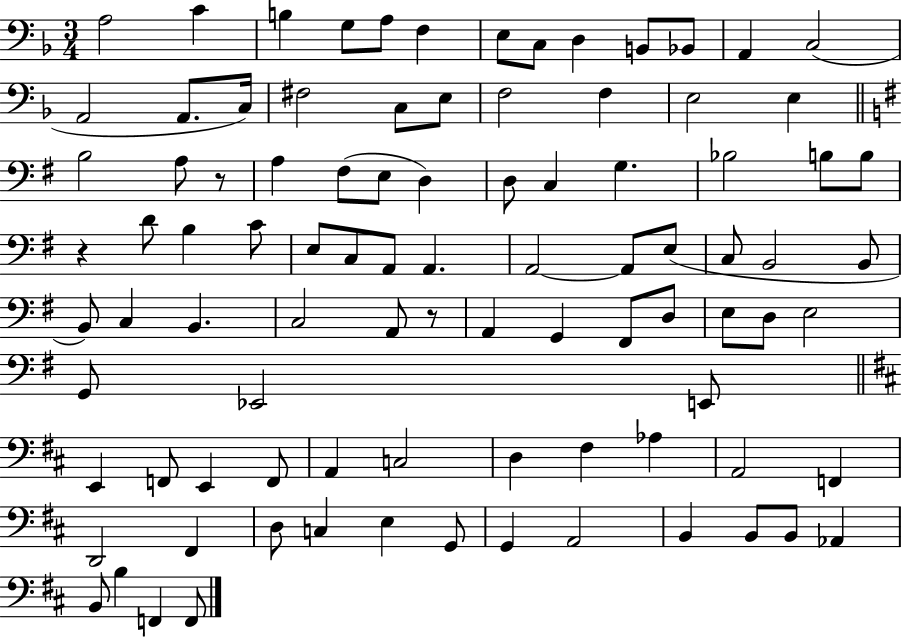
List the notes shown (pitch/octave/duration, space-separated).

A3/h C4/q B3/q G3/e A3/e F3/q E3/e C3/e D3/q B2/e Bb2/e A2/q C3/h A2/h A2/e. C3/s F#3/h C3/e E3/e F3/h F3/q E3/h E3/q B3/h A3/e R/e A3/q F#3/e E3/e D3/q D3/e C3/q G3/q. Bb3/h B3/e B3/e R/q D4/e B3/q C4/e E3/e C3/e A2/e A2/q. A2/h A2/e E3/e C3/e B2/h B2/e B2/e C3/q B2/q. C3/h A2/e R/e A2/q G2/q F#2/e D3/e E3/e D3/e E3/h G2/e Eb2/h E2/e E2/q F2/e E2/q F2/e A2/q C3/h D3/q F#3/q Ab3/q A2/h F2/q D2/h F#2/q D3/e C3/q E3/q G2/e G2/q A2/h B2/q B2/e B2/e Ab2/q B2/e B3/q F2/q F2/e